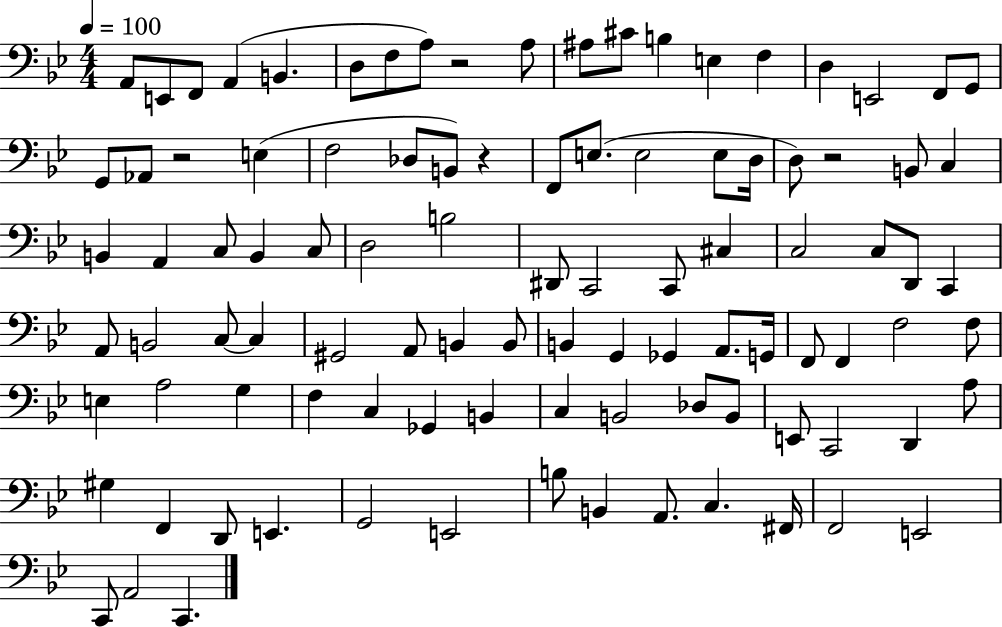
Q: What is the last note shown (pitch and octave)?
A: C2